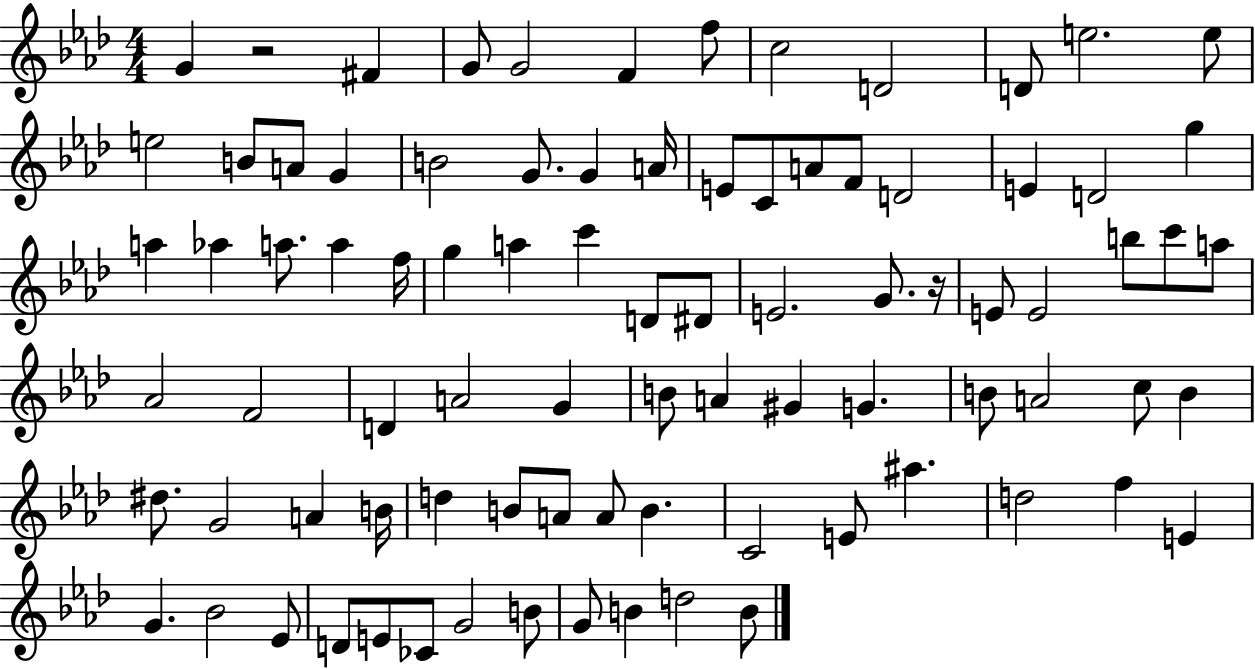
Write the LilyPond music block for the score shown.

{
  \clef treble
  \numericTimeSignature
  \time 4/4
  \key aes \major
  g'4 r2 fis'4 | g'8 g'2 f'4 f''8 | c''2 d'2 | d'8 e''2. e''8 | \break e''2 b'8 a'8 g'4 | b'2 g'8. g'4 a'16 | e'8 c'8 a'8 f'8 d'2 | e'4 d'2 g''4 | \break a''4 aes''4 a''8. a''4 f''16 | g''4 a''4 c'''4 d'8 dis'8 | e'2. g'8. r16 | e'8 e'2 b''8 c'''8 a''8 | \break aes'2 f'2 | d'4 a'2 g'4 | b'8 a'4 gis'4 g'4. | b'8 a'2 c''8 b'4 | \break dis''8. g'2 a'4 b'16 | d''4 b'8 a'8 a'8 b'4. | c'2 e'8 ais''4. | d''2 f''4 e'4 | \break g'4. bes'2 ees'8 | d'8 e'8 ces'8 g'2 b'8 | g'8 b'4 d''2 b'8 | \bar "|."
}